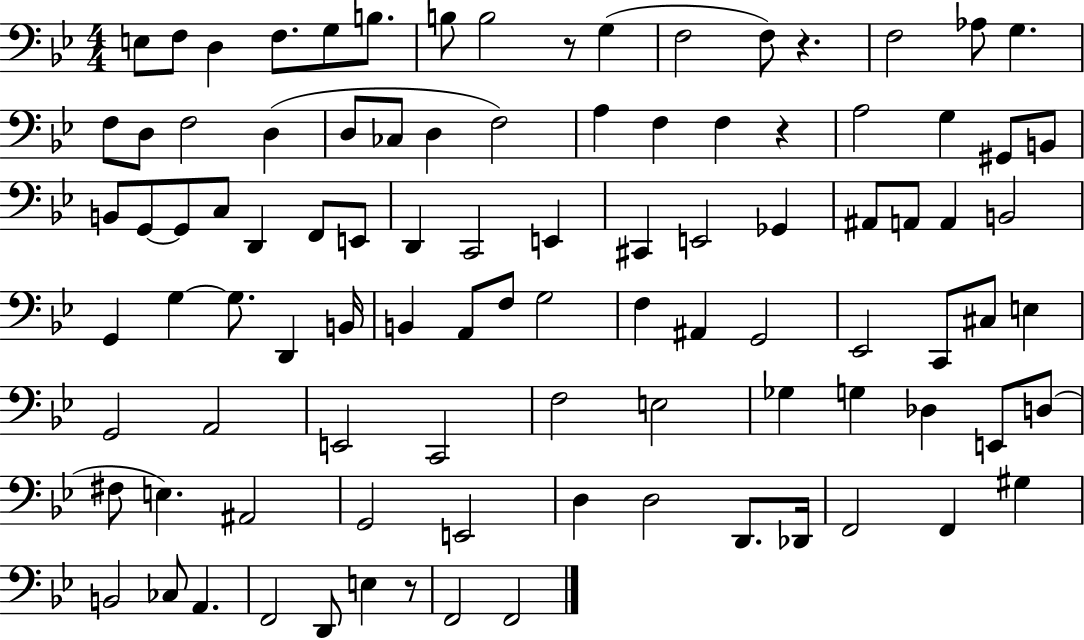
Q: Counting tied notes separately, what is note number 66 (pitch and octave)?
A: C2